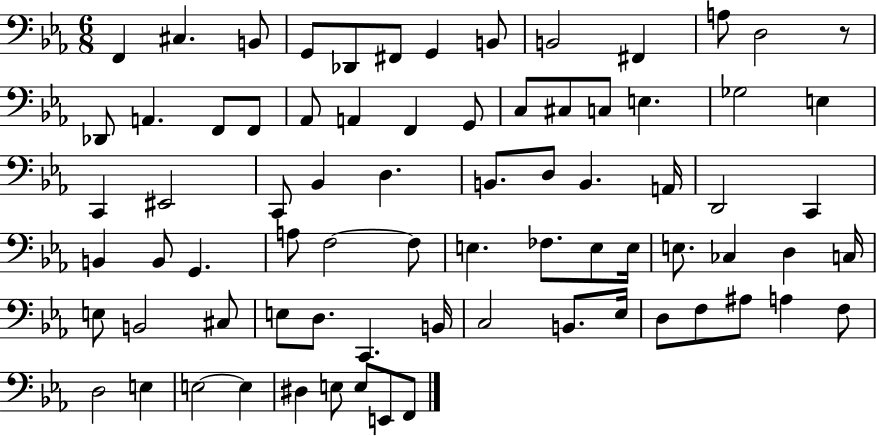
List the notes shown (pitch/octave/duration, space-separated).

F2/q C#3/q. B2/e G2/e Db2/e F#2/e G2/q B2/e B2/h F#2/q A3/e D3/h R/e Db2/e A2/q. F2/e F2/e Ab2/e A2/q F2/q G2/e C3/e C#3/e C3/e E3/q. Gb3/h E3/q C2/q E#2/h C2/e Bb2/q D3/q. B2/e. D3/e B2/q. A2/s D2/h C2/q B2/q B2/e G2/q. A3/e F3/h F3/e E3/q. Fb3/e. E3/e E3/s E3/e. Cb3/q D3/q C3/s E3/e B2/h C#3/e E3/e D3/e. C2/q. B2/s C3/h B2/e. Eb3/s D3/e F3/e A#3/e A3/q F3/e D3/h E3/q E3/h E3/q D#3/q E3/e E3/e E2/e F2/e